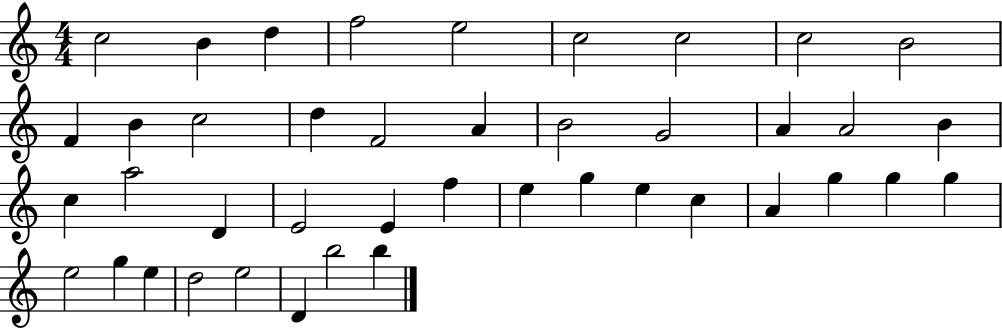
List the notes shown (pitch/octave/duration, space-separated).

C5/h B4/q D5/q F5/h E5/h C5/h C5/h C5/h B4/h F4/q B4/q C5/h D5/q F4/h A4/q B4/h G4/h A4/q A4/h B4/q C5/q A5/h D4/q E4/h E4/q F5/q E5/q G5/q E5/q C5/q A4/q G5/q G5/q G5/q E5/h G5/q E5/q D5/h E5/h D4/q B5/h B5/q